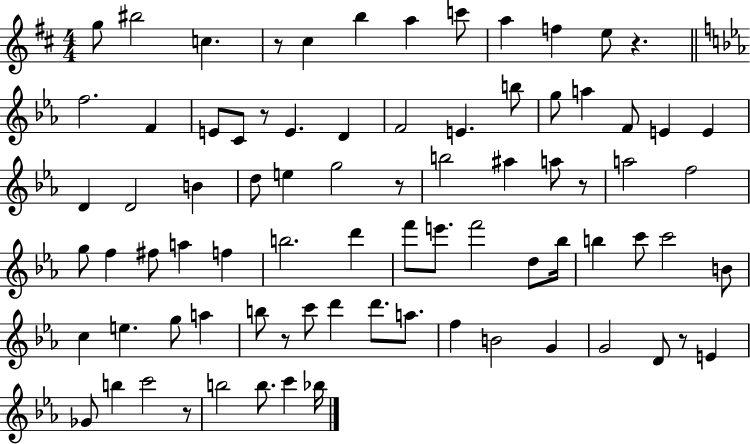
G5/e B#5/h C5/q. R/e C#5/q B5/q A5/q C6/e A5/q F5/q E5/e R/q. F5/h. F4/q E4/e C4/e R/e E4/q. D4/q F4/h E4/q. B5/e G5/e A5/q F4/e E4/q E4/q D4/q D4/h B4/q D5/e E5/q G5/h R/e B5/h A#5/q A5/e R/e A5/h F5/h G5/e F5/q F#5/e A5/q F5/q B5/h. D6/q F6/e E6/e. F6/h D5/e Bb5/s B5/q C6/e C6/h B4/e C5/q E5/q. G5/e A5/q B5/e R/e C6/e D6/q D6/e. A5/e. F5/q B4/h G4/q G4/h D4/e R/e E4/q Gb4/e B5/q C6/h R/e B5/h B5/e. C6/q Bb5/s